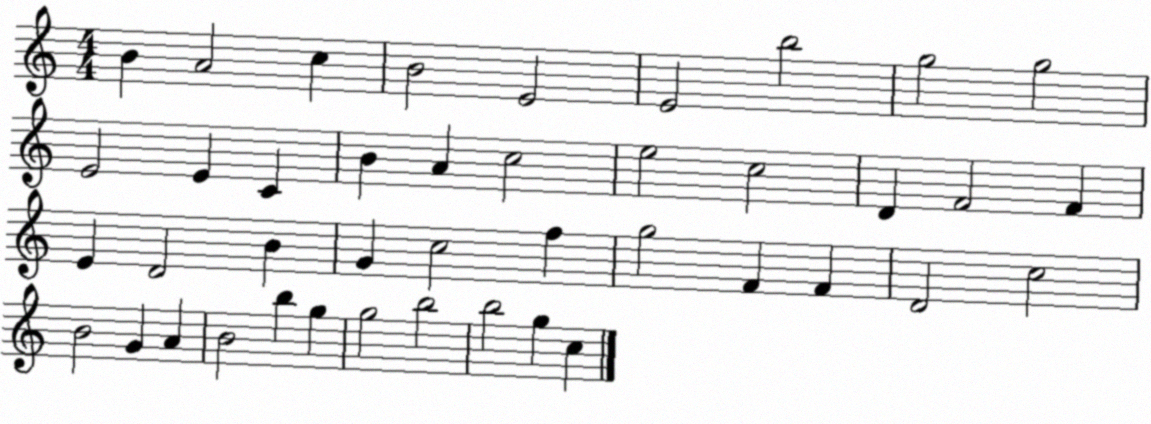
X:1
T:
M:4/4
L:1/8
K:C
B2 A4 c2 | B4 E4 | E4 b4 | g4 g4 |
E4 E2 C2 | B2 A2 c4 | e4 c4 | D2 F4 F2 |
E2 D4 B2 | G2 c4 f2 | g4 F2 F2 | D4 c4 |
B4 G2 A2 | B4 b2 g2 | g4 b4 | b4 g2 c2 |]